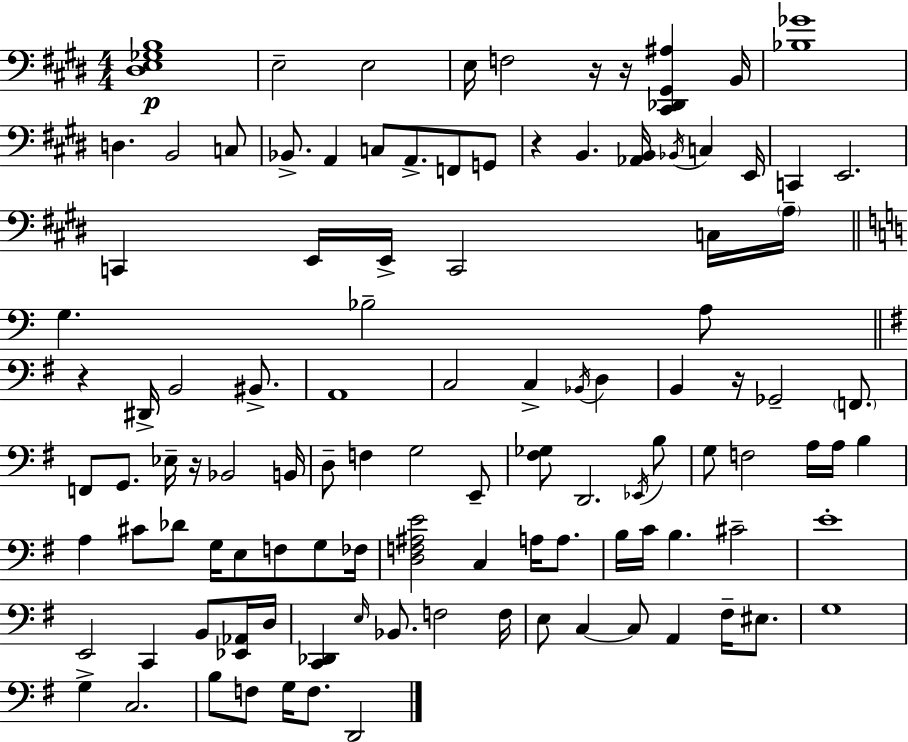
{
  \clef bass
  \numericTimeSignature
  \time 4/4
  \key e \major
  <dis e ges b>1\p | e2-- e2 | e16 f2 r16 r16 <cis, des, gis, ais>4 b,16 | <bes ges'>1 | \break d4. b,2 c8 | bes,8.-> a,4 c8 a,8.-> f,8 g,8 | r4 b,4. <aes, b,>16 \acciaccatura { bes,16 } c4 e,16 | c,4 e,2. | \break c,4 e,16 e,16-> c,2 c16 \parenthesize a16-- | \bar "||" \break \key c \major g4. bes2-- a8 | \bar "||" \break \key g \major r4 dis,16-> b,2 bis,8.-> | a,1 | c2 c4-> \acciaccatura { bes,16 } d4 | b,4 r16 ges,2-- \parenthesize f,8. | \break f,8 g,8. ees16-- r16 bes,2 b,16 | d8-- f4 g2 e,8-- | <fis ges>8 d,2. \acciaccatura { ees,16 } b8 | g8 f2 a16 a16 b4 | \break a4 cis'8 des'8 g16 e8 f8 g8 fes16 | <d f ais e'>2 c4 a16 a8. | b16 c'16 b4. cis'2-- | e'1-. | \break e,2 c,4 b,8 <ees, aes,>16 d16 | <c, des,>4 \grace { e16 } bes,8. f2 f16 | e8 c4~ c8 a,4 fis16-- eis8. | g1 | \break g4-> c2. | b8 f8 g16 f8. d,2 | \bar "|."
}